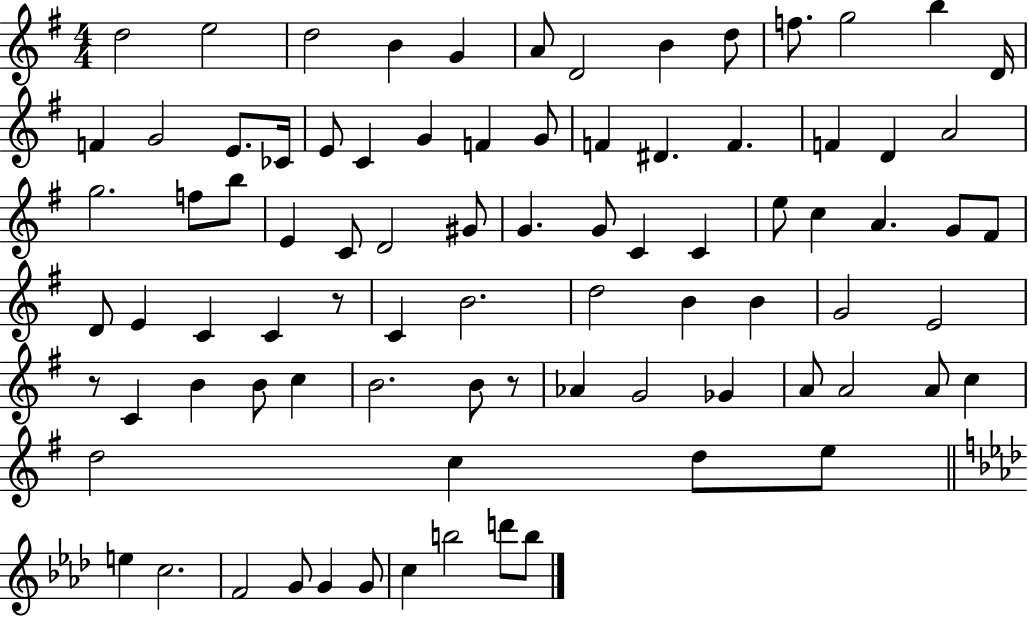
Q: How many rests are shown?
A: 3